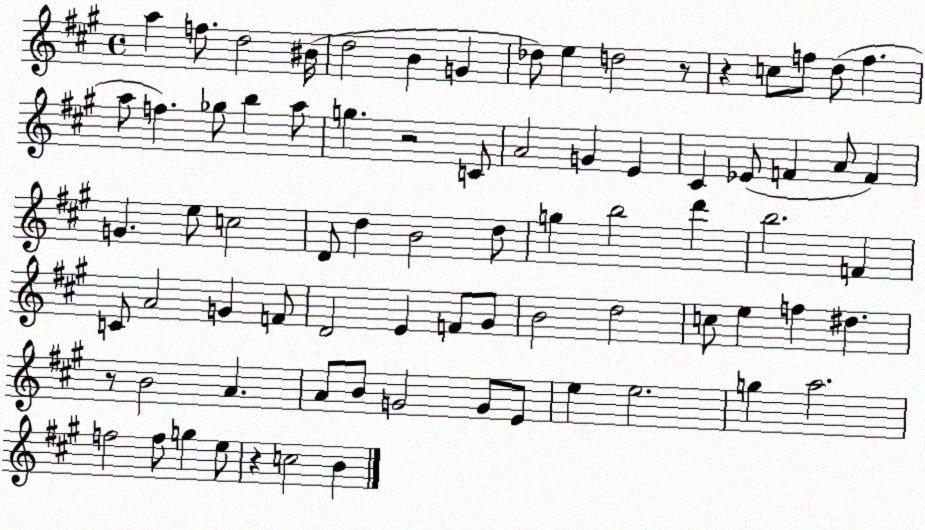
X:1
T:
M:C
L:1/8
K:A
a2 =f3/2 d4 (^B/2 | d4 B2 =G2 | _d) e2 =d4 z | z2 =c =f (d =f3 |
a =f3) _g b2 a | =g3 z4 =C | A4 =G2 E2 | C2 (_E =F2 A =F2) |
=G3 e =c4 | D d2 B4 d | =g2 b4 d'2 | b6 =F2 |
=C A4 =G2 =F | D4 E2 =F G | B4 d4 | =c e2 =f2 ^d3 |
z B4 A3 | A B =G4 =G E | e2 e6 | =g2 a6 |
=f4 =f =g2 e | z2 =c4 B2 |]